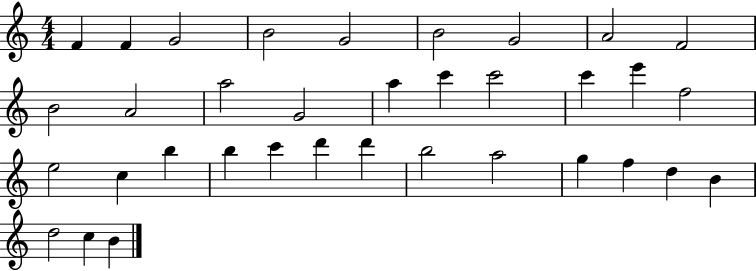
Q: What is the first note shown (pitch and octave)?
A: F4